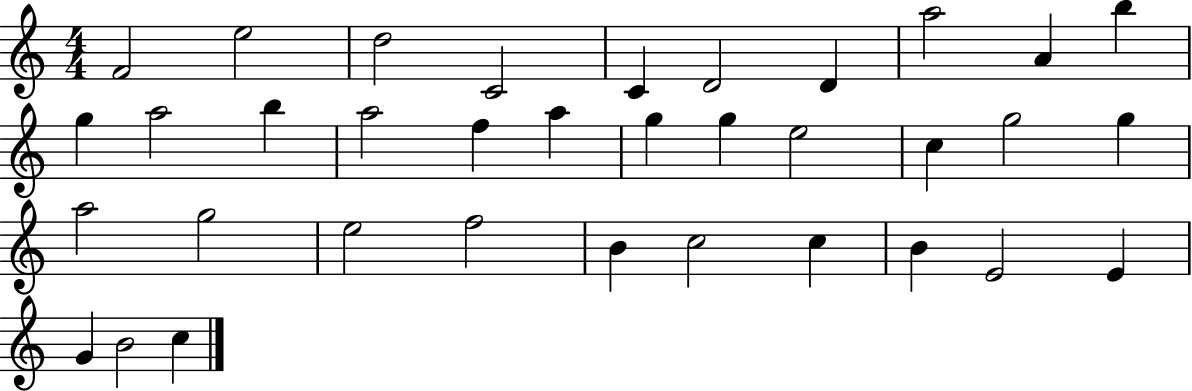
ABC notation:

X:1
T:
M:4/4
L:1/8
K:C
F4 e4 | d4 C4 | C2 D4 D2 | a4 A2 b2 |
g2 a4 b2 | a4 f2 a2 | g2 g2 e4 | c2 g4 g2 |
a4 g4 | e4 f4 | B2 c4 c2 | B2 E4 E2 |
G2 B4 c2 |]